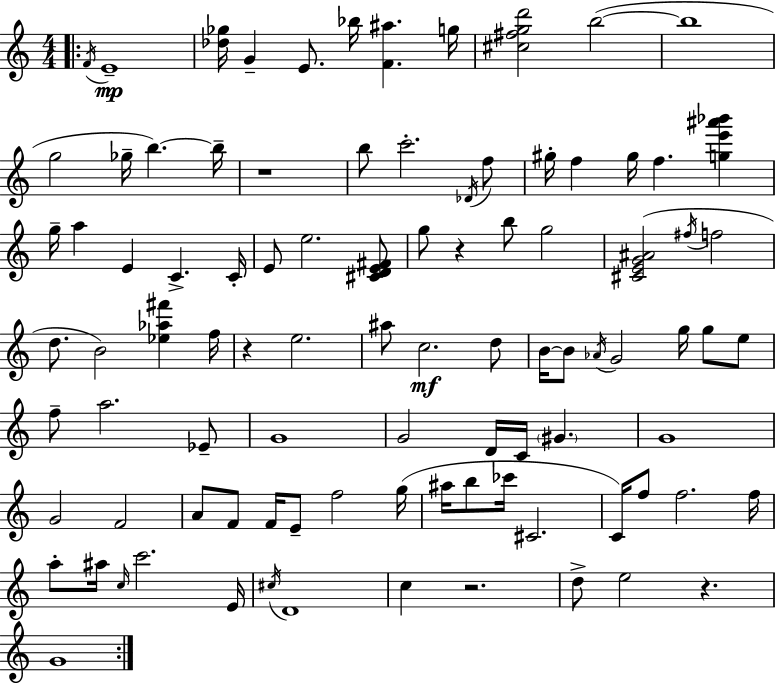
{
  \clef treble
  \numericTimeSignature
  \time 4/4
  \key c \major
  \repeat volta 2 { \bar ".|:" \acciaccatura { f'16 }\mp e'1-- | <des'' ges''>16 g'4-- e'8. bes''16 <f' ais''>4. g''16 | <cis'' fis'' g'' d'''>2 b''2~( | b''1 | \break g''2 ges''16-- b''4.~) b''16-- | r1 | b''8 c'''2.-. \acciaccatura { des'16 } f''8 | gis''16-. f''4 gis''16 f''4. <g'' e''' ais''' bes'''>4 | \break g''16-- a''4 e'4 c'4.-> c'16-. | e'8 e''2. <cis' d' e' fis'>8 | g''8 r4 b''8 g''2 | <cis' e' g' ais'>2( \acciaccatura { fis''16 } f''2 | \break d''8. b'2) <ees'' aes'' fis'''>4 f''16 | r4 e''2. | ais''8 c''2.\mf d''8 | b'16~ b'8 \acciaccatura { aes'16 } g'2 g''16 g''8 e''8 | \break f''8-- a''2. ees'8-- | g'1 | g'2 d'16 c'16 \parenthesize gis'4. | g'1 | \break g'2 f'2 | a'8 f'8 f'16 e'8-- f''2 g''16( | ais''16 b''8 ces'''16 cis'2. | c'16) f''8 f''2. f''16 | \break a''8-. ais''16 \grace { c''16 } c'''2. e'16 | \acciaccatura { cis''16 } d'1 | c''4 r2. | d''8-> e''2 r4. | \break g'1 | }
}